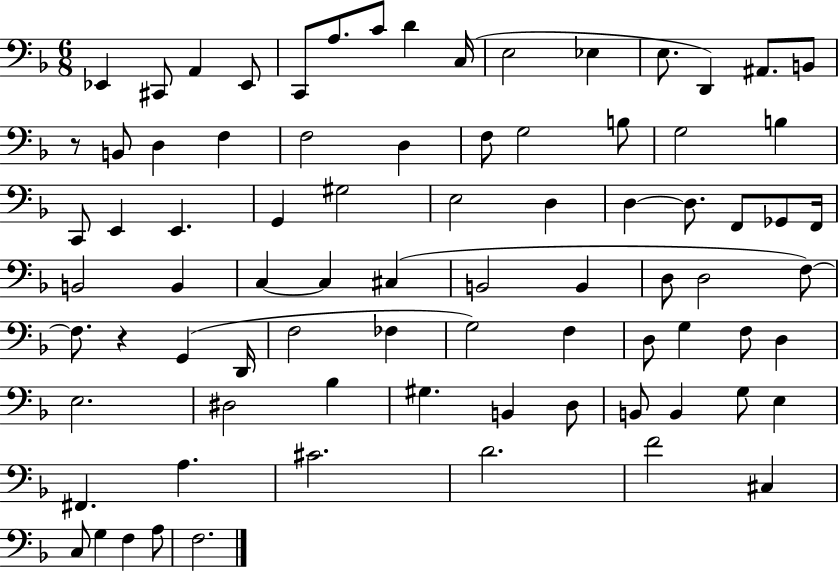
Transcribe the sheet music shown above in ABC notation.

X:1
T:
M:6/8
L:1/8
K:F clef=bass
_E,,2 ^C,, A,,2 _E,, | C,, A,3/2 C D2 (C,/2 | E,4 _E,2 | E,3/2 D,,2) ^A,,3/2 =B,, |
z =B,, D,2 F,2 | F,4 D,2 | F, G,4 =B, | G,4 =B,2 |
C,, E,,2 E,,3 | G,,2 ^G,4 | E,4 D,2 | D,2- D,3/2 F,, _G,, F,,/2 |
=B,,4 =B,,2 | C,2- C,2 (^C,2 | =B,,4 =B,,2 | D, D,4 F,-) |
F,3/2 z2 (G,,2 D,,/2 | F,4 _F,2 | G,4) F,2 | D, G,2 F, D,2 |
E,6 | ^D,4 B,2 | ^G,3 =B,,2 D, | =B,, =B,,2 G, E,2 |
^F,,3 A,3 | ^C6 | D6 | F4 ^C,2 |
C, G,2 F,2 A, | F,6 |]